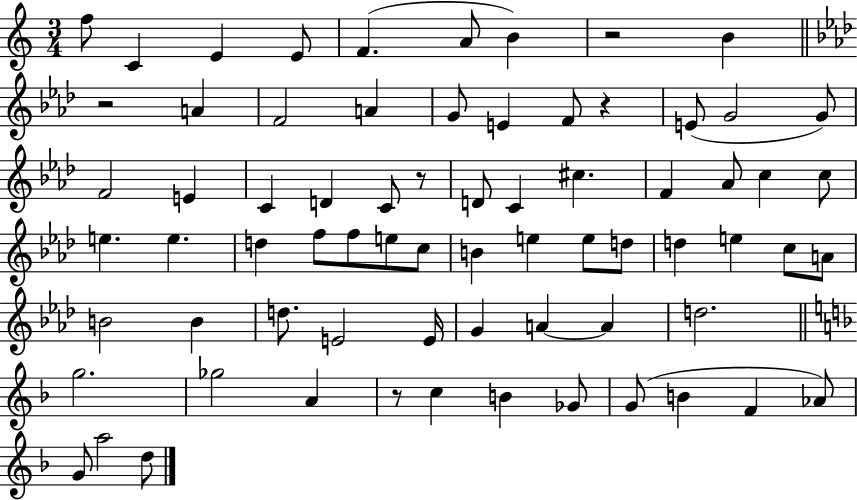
X:1
T:
M:3/4
L:1/8
K:C
f C2 E2 E | (F3 A B2) | z4 B2 ||
K:Fm
z4 =A2 | F4 =A2 | G =E2 F z2 | (=E G4 G) |
F4 =E2 | C2 =D2 C z | =D C2 ^c3 | F2 A c2 c |
=e3 =e3 | =d2 f f =e c | =B2 =e2 =e =d | =d2 =e2 c =A |
=B4 =B2 | =d3/2 =E4 =E/2 | G2 =A2- =A2 | =d6 ||
K:F
g6 | _g4 A2 | z c2 =B2 _G | (G =B2 F2 _A) |
G a4 d |]